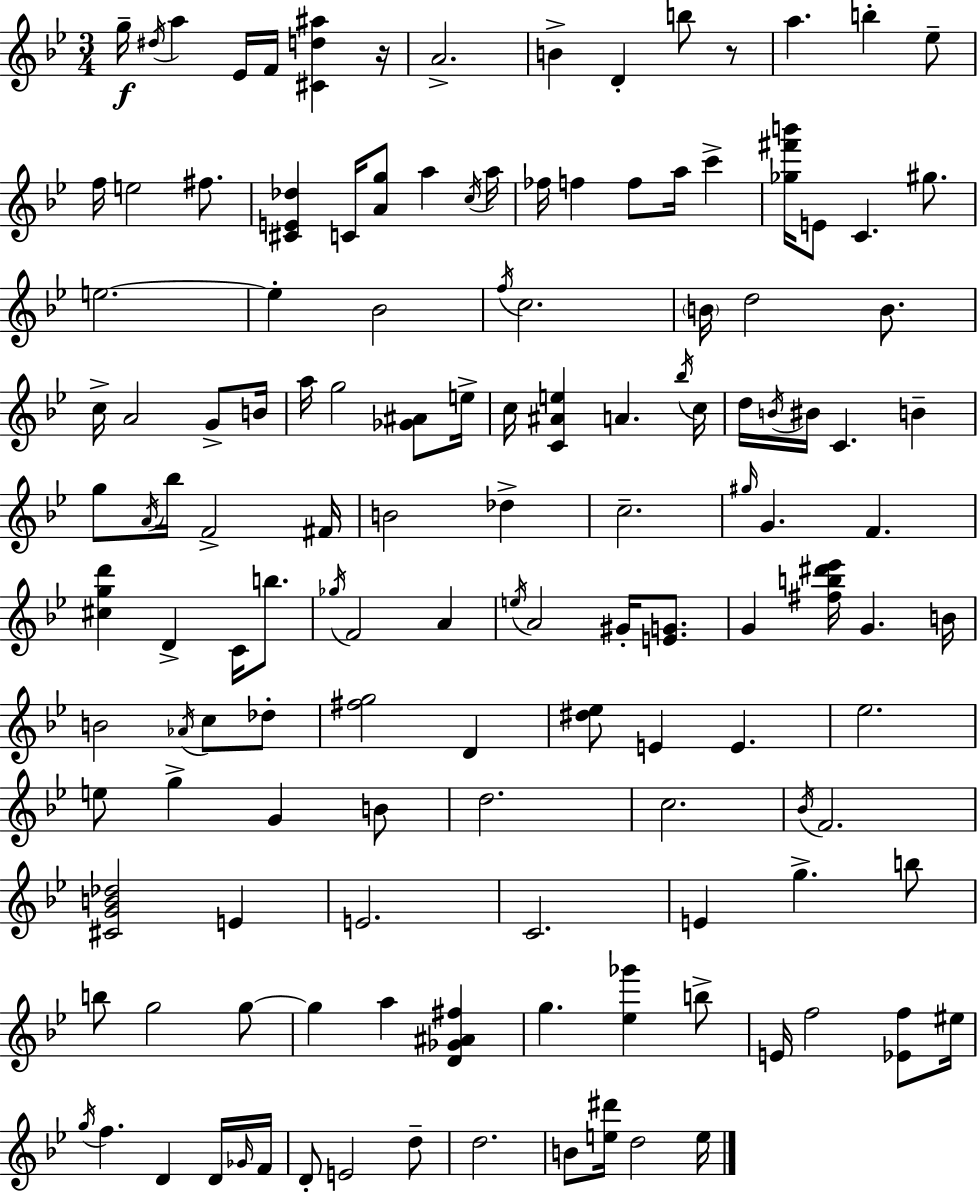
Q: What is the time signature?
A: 3/4